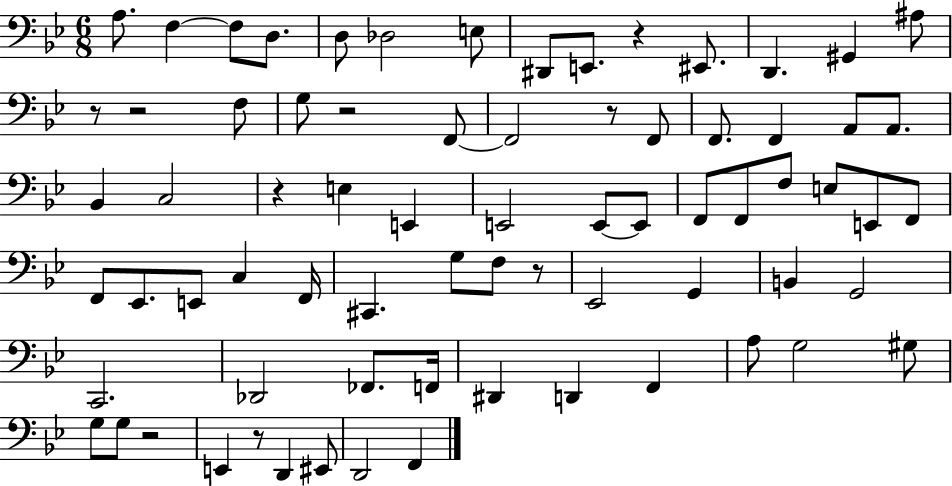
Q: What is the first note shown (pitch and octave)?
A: A3